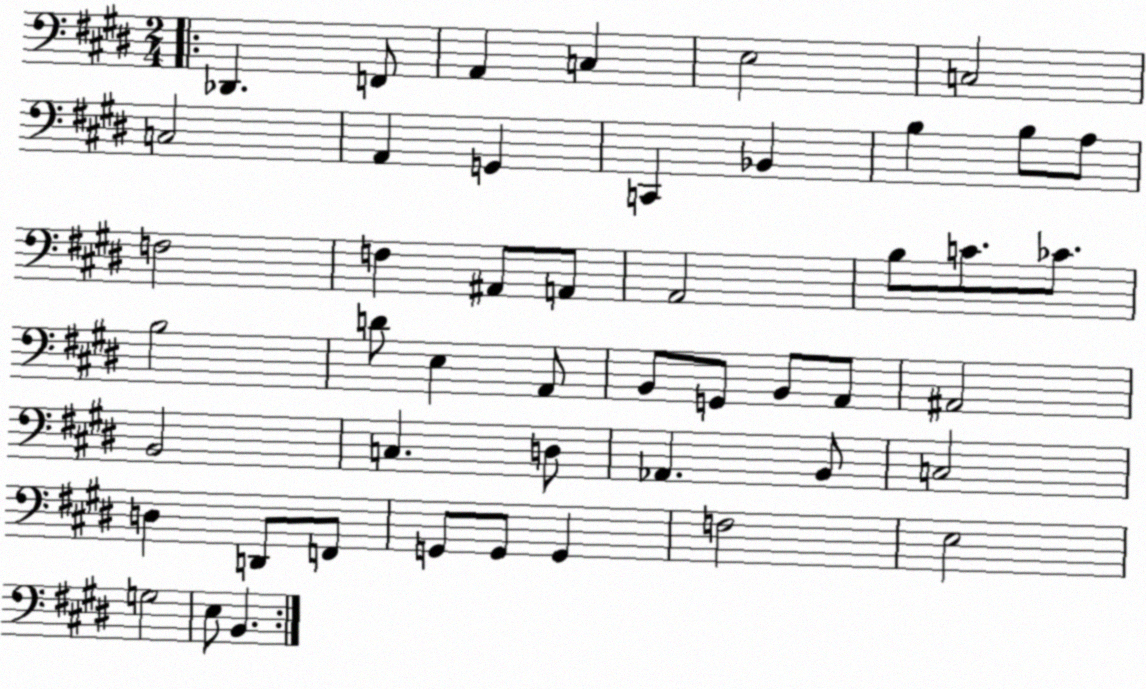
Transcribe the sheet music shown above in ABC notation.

X:1
T:
M:2/4
L:1/8
K:E clef=bass
|: _D,,3 =F,, | A,,2 =C,2 | E,4 | =C,4 |
=C,4 | A,,2 =G,,2 | =C,,2 _B,,2 | B,2 B, A, |
=F,4 | =F,2 ^A,, =A,, | A,,4 | B, =C3/2 _C3/2 |
B,4 | =D E,2 A,, | B,, =G,, B,, A,, | ^A,,4 |
B,,4 | =C,3 =D, | _A,,3 B,, | =C,4 |
=D,2 =D,, =F,, | =G,, =G,, =G,,2 | =F,4 | E,4 |
=G,4 | E, B,,3 :|